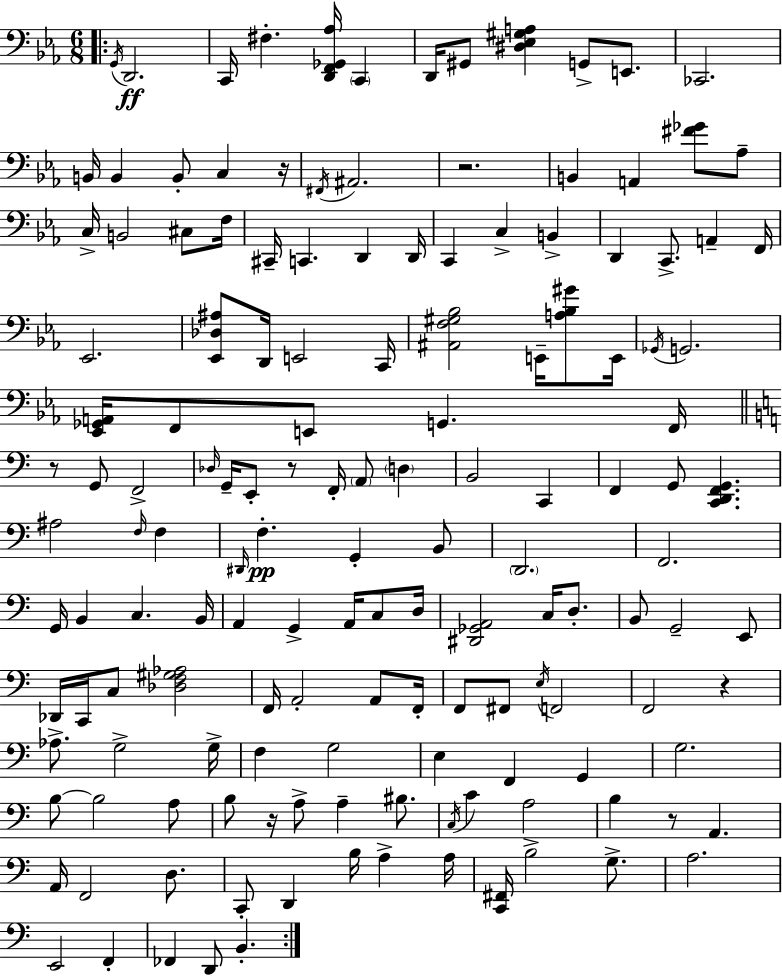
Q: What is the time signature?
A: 6/8